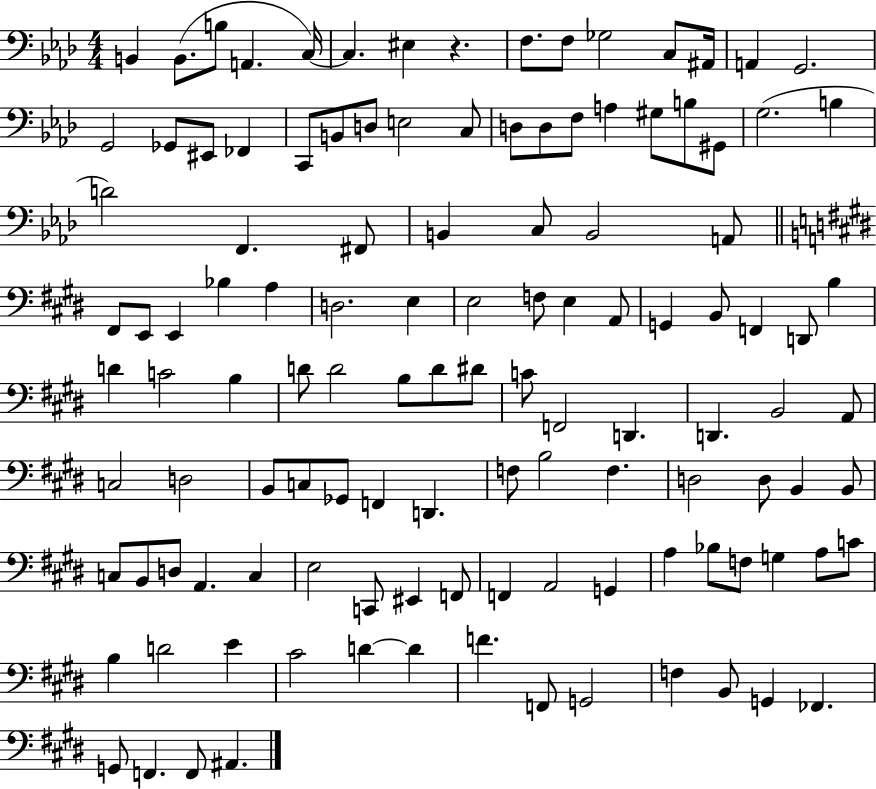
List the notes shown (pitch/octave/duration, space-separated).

B2/q B2/e. B3/e A2/q. C3/s C3/q. E#3/q R/q. F3/e. F3/e Gb3/h C3/e A#2/s A2/q G2/h. G2/h Gb2/e E#2/e Fb2/q C2/e B2/e D3/e E3/h C3/e D3/e D3/e F3/e A3/q G#3/e B3/e G#2/e G3/h. B3/q D4/h F2/q. F#2/e B2/q C3/e B2/h A2/e F#2/e E2/e E2/q Bb3/q A3/q D3/h. E3/q E3/h F3/e E3/q A2/e G2/q B2/e F2/q D2/e B3/q D4/q C4/h B3/q D4/e D4/h B3/e D4/e D#4/e C4/e F2/h D2/q. D2/q. B2/h A2/e C3/h D3/h B2/e C3/e Gb2/e F2/q D2/q. F3/e B3/h F3/q. D3/h D3/e B2/q B2/e C3/e B2/e D3/e A2/q. C3/q E3/h C2/e E#2/q F2/e F2/q A2/h G2/q A3/q Bb3/e F3/e G3/q A3/e C4/e B3/q D4/h E4/q C#4/h D4/q D4/q F4/q. F2/e G2/h F3/q B2/e G2/q Fb2/q. G2/e F2/q. F2/e A#2/q.